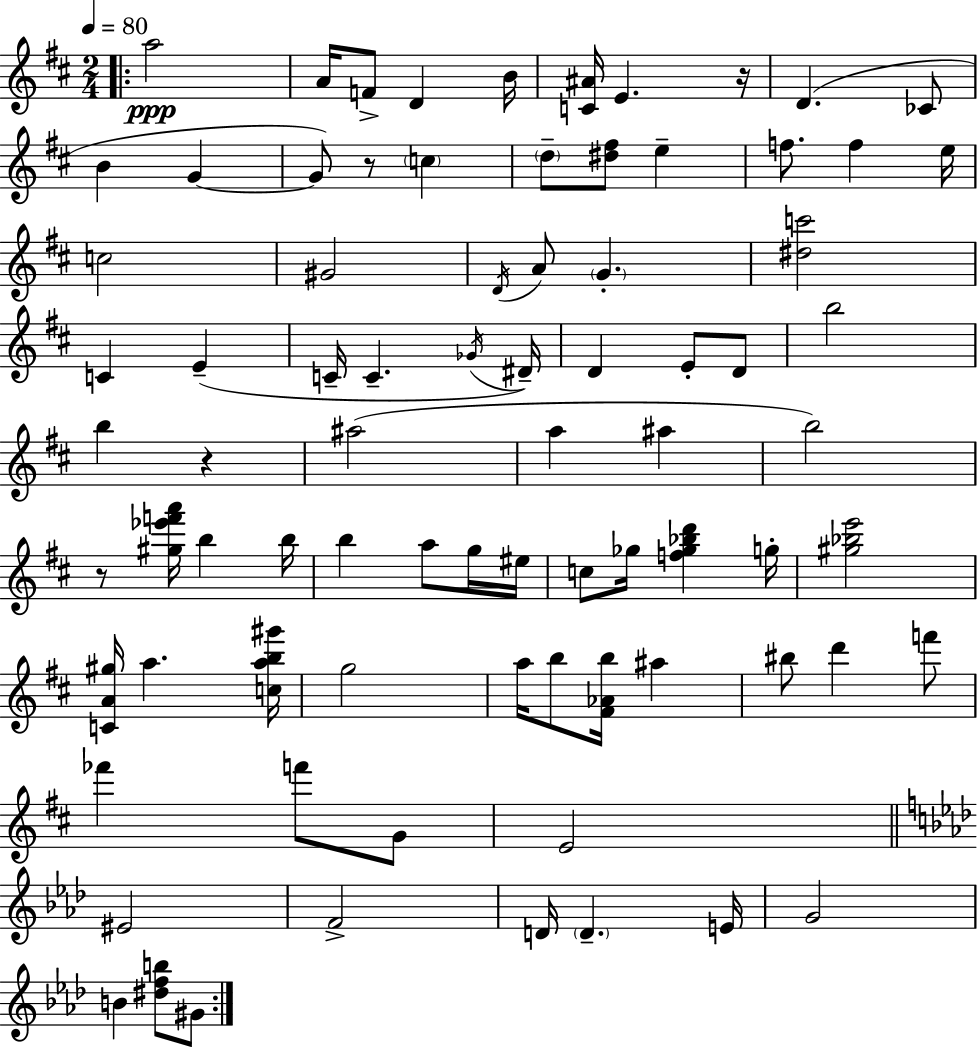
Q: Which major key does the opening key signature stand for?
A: D major